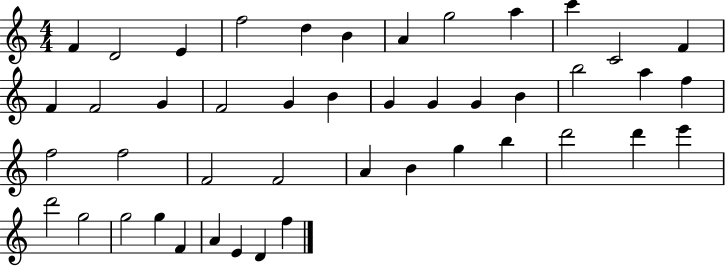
X:1
T:
M:4/4
L:1/8
K:C
F2 D4 E2 | f4 d2 B2 | A2 g4 a2 | c'2 C4 F2 |
F2 F4 G2 | F4 G2 B2 | G2 G2 G2 B2 | b4 a2 f2 |
f4 f4 | F4 F4 | A2 B2 g2 b2 | d'4 d'2 e'2 |
d'4 g4 | g4 g2 F2 | A2 E2 D2 f2 |]